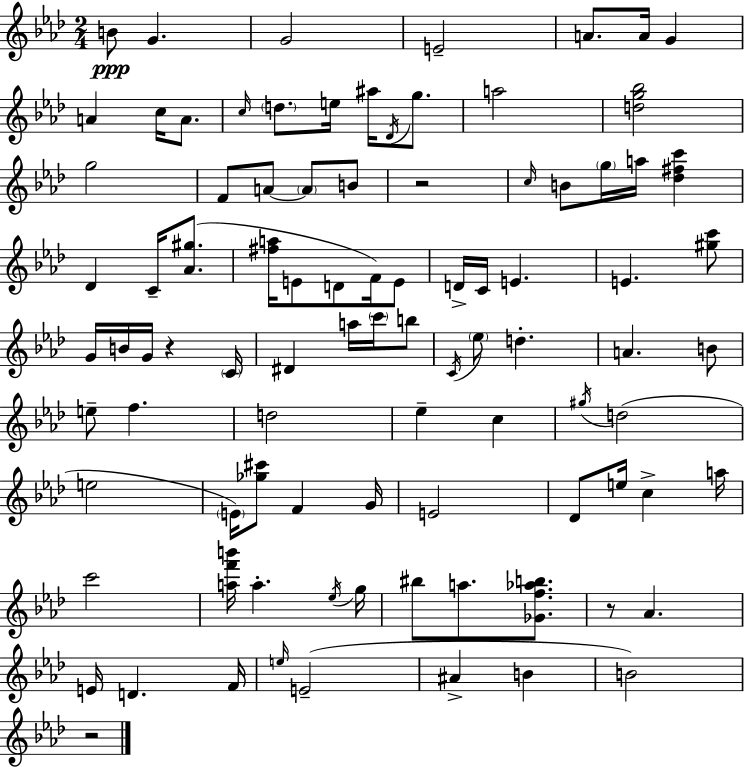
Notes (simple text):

B4/e G4/q. G4/h E4/h A4/e. A4/s G4/q A4/q C5/s A4/e. {C5/s} D5/e. E5/s A#5/s {Db4/s} G5/e. A5/h [D5,G5,Bb5]/h G5/h F4/e A4/e A4/e B4/e R/h {C5/s} B4/e G5/s A5/s [Db5,F#5,C6]/q Db4/q C4/s [Ab4,G#5]/e. [F#5,A5]/s E4/e D4/e F4/s E4/e D4/s C4/s E4/q. E4/q. [G#5,C6]/e G4/s B4/s G4/s R/q C4/s D#4/q A5/s C6/s B5/e {C4/s} Eb5/e D5/q. A4/q. B4/e E5/e F5/q. D5/h Eb5/q C5/q {G#5/s} D5/h E5/h E4/s [Gb5,C#6]/e F4/q G4/s E4/h Db4/e E5/s C5/q A5/s C6/h [A5,F6,B6]/s A5/q. {Eb5/s} G5/s B#5/e A5/e. [Gb4,F5,Ab5,B5]/e. R/e Ab4/q. E4/s D4/q. F4/s {E5/s} E4/h A#4/q B4/q B4/h R/h